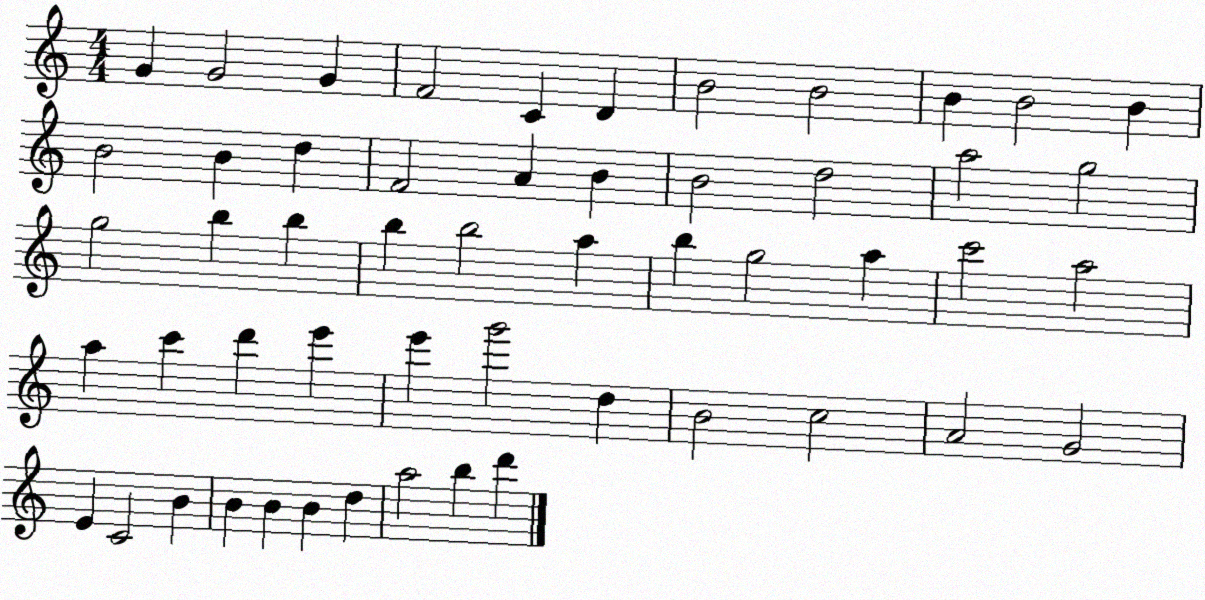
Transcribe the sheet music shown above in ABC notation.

X:1
T:
M:4/4
L:1/8
K:C
G2 G4 G2 | F4 C2 D2 | B4 B4 | B2 B4 B2 |
B4 B2 d2 | F4 A2 B2 | B4 d4 | a4 g4 |
g4 b2 b2 | b2 b4 a2 | b2 g4 a2 | c'4 a4 |
a2 c'2 d'2 e'2 | e'2 g'4 d2 | B4 c4 | A4 G4 |
E2 C4 B2 | B2 B2 B2 d2 | a4 b2 d'2 |]